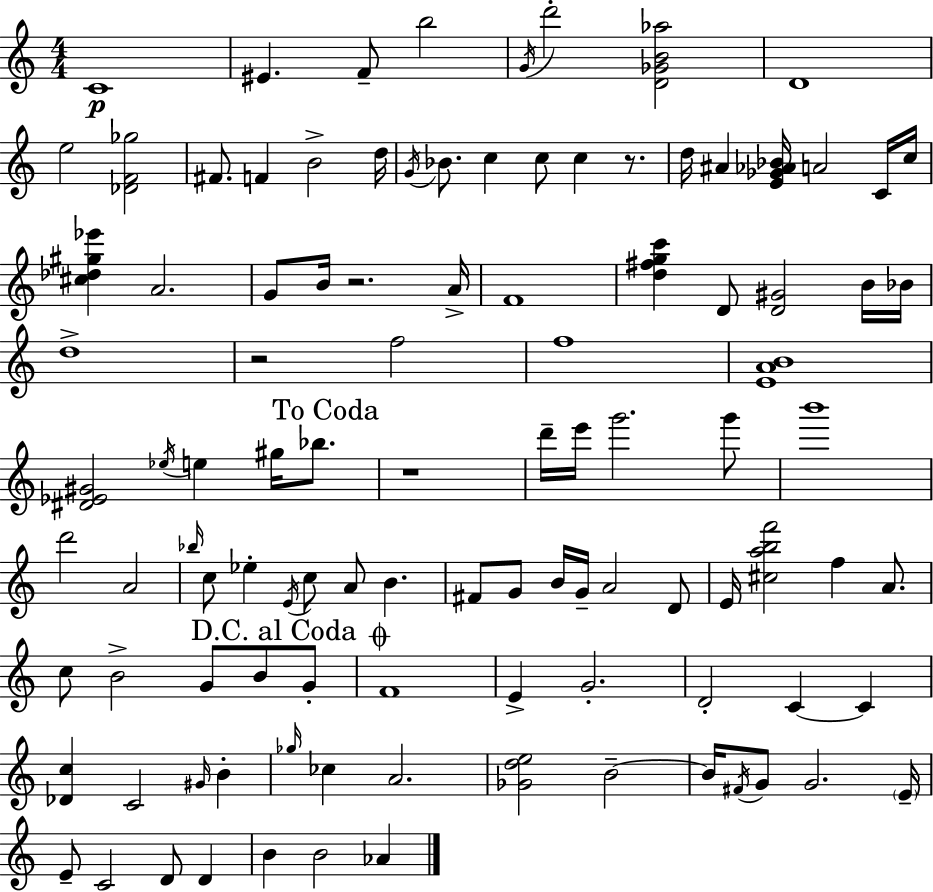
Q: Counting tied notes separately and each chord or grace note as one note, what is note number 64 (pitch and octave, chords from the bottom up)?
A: A4